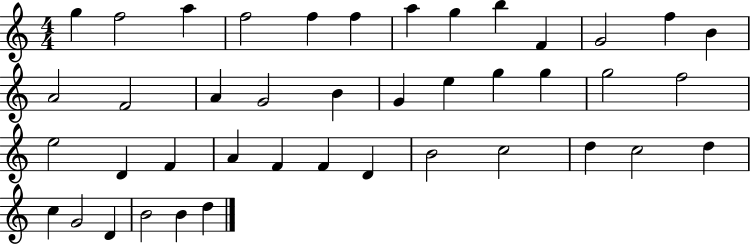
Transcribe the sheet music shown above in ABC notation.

X:1
T:
M:4/4
L:1/8
K:C
g2 f4 a2 | f4 f2 f2 | a2 g2 b2 F2 | G4 f2 B2 |
A4 F4 | A2 G4 B2 | G2 e2 g2 g2 | g4 f4 |
e4 D2 F2 | A2 F2 F2 D2 | B4 c4 | d2 c4 d2 |
c2 G4 D2 | B4 B2 d2 |]